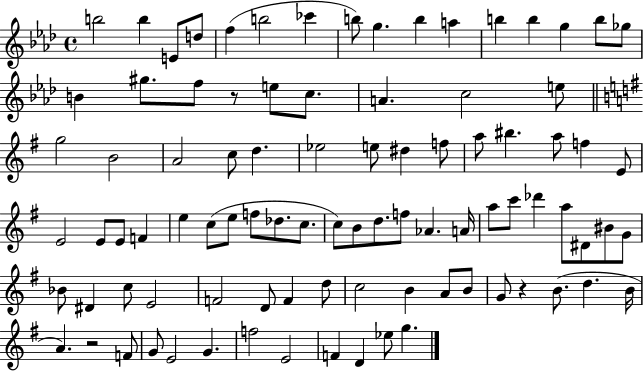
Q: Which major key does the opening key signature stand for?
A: Ab major